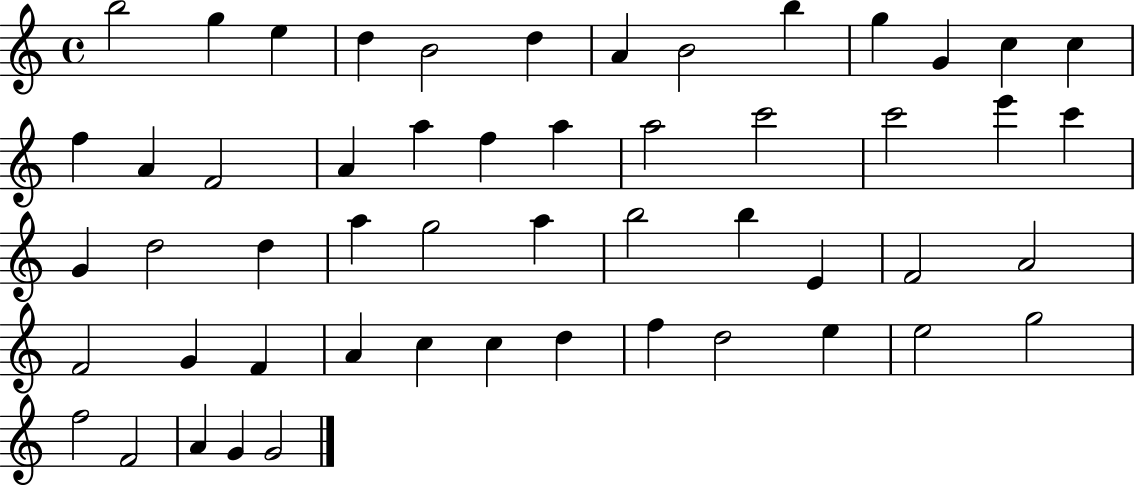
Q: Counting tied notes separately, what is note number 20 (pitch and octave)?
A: A5